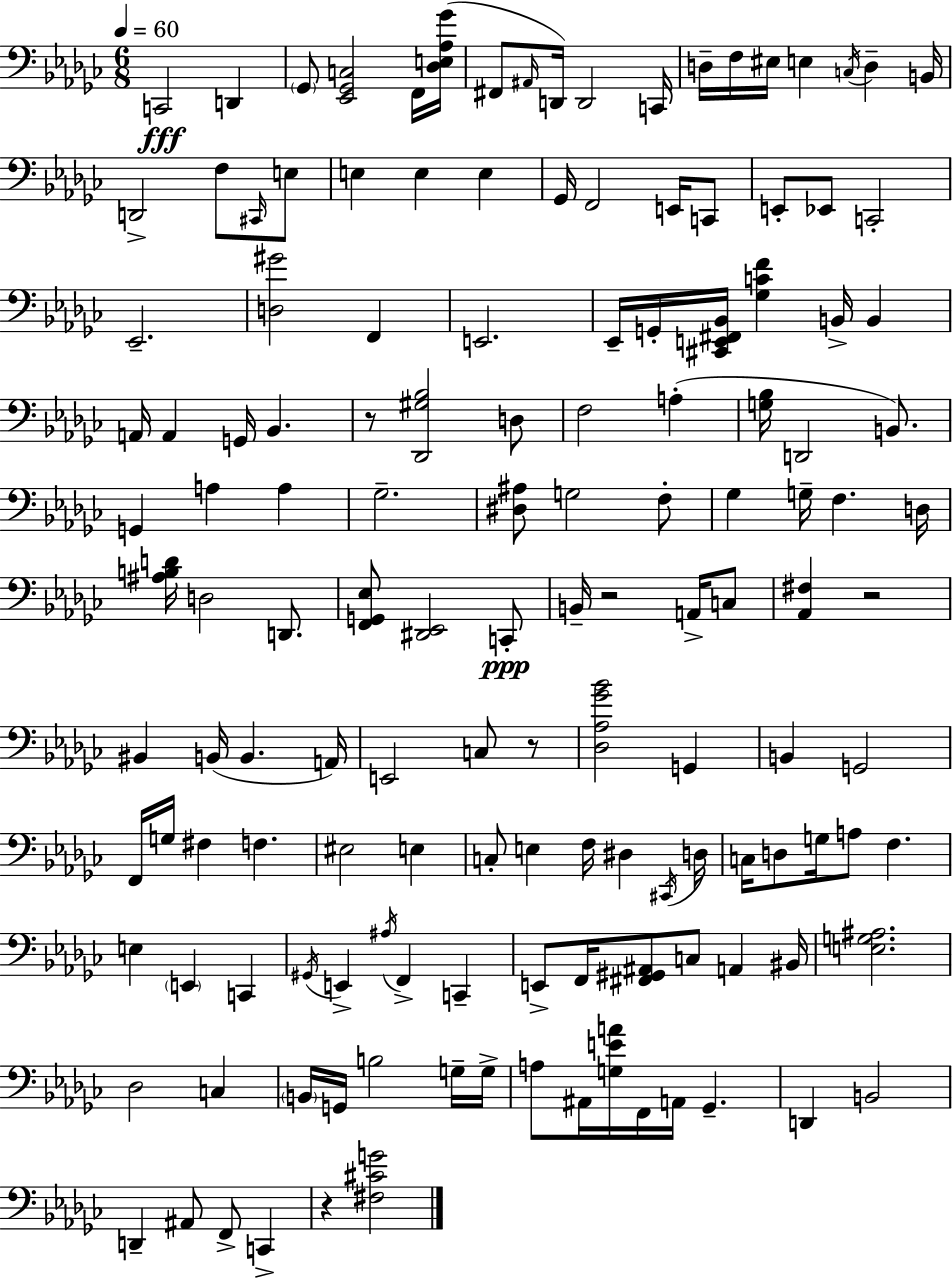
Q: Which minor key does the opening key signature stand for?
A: Eb minor